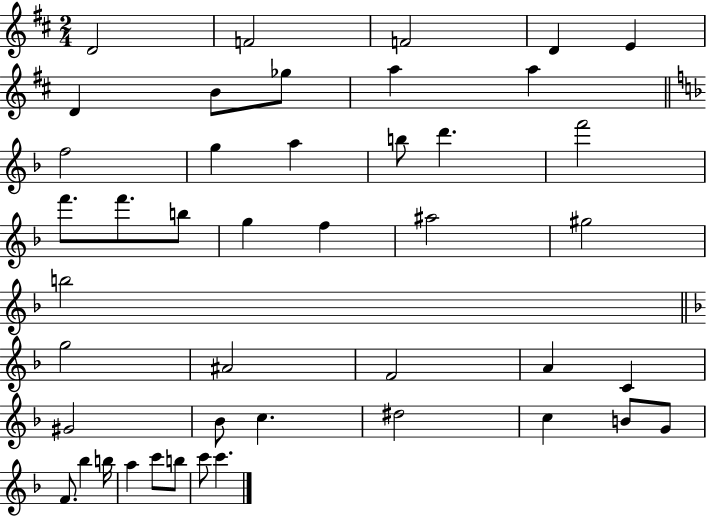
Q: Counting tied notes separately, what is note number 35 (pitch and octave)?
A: B4